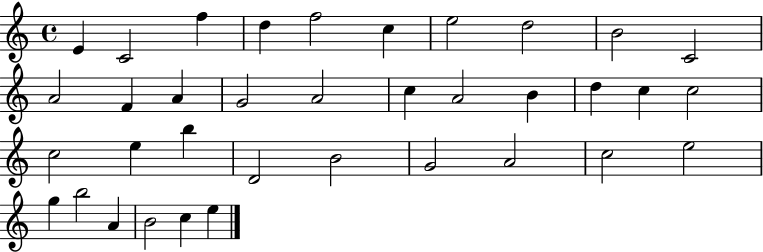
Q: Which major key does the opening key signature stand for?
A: C major